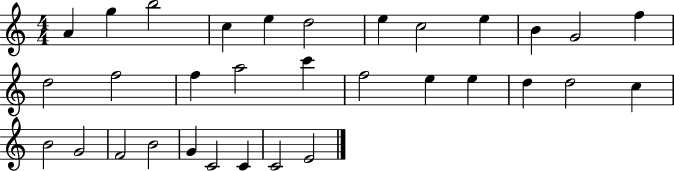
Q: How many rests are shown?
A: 0